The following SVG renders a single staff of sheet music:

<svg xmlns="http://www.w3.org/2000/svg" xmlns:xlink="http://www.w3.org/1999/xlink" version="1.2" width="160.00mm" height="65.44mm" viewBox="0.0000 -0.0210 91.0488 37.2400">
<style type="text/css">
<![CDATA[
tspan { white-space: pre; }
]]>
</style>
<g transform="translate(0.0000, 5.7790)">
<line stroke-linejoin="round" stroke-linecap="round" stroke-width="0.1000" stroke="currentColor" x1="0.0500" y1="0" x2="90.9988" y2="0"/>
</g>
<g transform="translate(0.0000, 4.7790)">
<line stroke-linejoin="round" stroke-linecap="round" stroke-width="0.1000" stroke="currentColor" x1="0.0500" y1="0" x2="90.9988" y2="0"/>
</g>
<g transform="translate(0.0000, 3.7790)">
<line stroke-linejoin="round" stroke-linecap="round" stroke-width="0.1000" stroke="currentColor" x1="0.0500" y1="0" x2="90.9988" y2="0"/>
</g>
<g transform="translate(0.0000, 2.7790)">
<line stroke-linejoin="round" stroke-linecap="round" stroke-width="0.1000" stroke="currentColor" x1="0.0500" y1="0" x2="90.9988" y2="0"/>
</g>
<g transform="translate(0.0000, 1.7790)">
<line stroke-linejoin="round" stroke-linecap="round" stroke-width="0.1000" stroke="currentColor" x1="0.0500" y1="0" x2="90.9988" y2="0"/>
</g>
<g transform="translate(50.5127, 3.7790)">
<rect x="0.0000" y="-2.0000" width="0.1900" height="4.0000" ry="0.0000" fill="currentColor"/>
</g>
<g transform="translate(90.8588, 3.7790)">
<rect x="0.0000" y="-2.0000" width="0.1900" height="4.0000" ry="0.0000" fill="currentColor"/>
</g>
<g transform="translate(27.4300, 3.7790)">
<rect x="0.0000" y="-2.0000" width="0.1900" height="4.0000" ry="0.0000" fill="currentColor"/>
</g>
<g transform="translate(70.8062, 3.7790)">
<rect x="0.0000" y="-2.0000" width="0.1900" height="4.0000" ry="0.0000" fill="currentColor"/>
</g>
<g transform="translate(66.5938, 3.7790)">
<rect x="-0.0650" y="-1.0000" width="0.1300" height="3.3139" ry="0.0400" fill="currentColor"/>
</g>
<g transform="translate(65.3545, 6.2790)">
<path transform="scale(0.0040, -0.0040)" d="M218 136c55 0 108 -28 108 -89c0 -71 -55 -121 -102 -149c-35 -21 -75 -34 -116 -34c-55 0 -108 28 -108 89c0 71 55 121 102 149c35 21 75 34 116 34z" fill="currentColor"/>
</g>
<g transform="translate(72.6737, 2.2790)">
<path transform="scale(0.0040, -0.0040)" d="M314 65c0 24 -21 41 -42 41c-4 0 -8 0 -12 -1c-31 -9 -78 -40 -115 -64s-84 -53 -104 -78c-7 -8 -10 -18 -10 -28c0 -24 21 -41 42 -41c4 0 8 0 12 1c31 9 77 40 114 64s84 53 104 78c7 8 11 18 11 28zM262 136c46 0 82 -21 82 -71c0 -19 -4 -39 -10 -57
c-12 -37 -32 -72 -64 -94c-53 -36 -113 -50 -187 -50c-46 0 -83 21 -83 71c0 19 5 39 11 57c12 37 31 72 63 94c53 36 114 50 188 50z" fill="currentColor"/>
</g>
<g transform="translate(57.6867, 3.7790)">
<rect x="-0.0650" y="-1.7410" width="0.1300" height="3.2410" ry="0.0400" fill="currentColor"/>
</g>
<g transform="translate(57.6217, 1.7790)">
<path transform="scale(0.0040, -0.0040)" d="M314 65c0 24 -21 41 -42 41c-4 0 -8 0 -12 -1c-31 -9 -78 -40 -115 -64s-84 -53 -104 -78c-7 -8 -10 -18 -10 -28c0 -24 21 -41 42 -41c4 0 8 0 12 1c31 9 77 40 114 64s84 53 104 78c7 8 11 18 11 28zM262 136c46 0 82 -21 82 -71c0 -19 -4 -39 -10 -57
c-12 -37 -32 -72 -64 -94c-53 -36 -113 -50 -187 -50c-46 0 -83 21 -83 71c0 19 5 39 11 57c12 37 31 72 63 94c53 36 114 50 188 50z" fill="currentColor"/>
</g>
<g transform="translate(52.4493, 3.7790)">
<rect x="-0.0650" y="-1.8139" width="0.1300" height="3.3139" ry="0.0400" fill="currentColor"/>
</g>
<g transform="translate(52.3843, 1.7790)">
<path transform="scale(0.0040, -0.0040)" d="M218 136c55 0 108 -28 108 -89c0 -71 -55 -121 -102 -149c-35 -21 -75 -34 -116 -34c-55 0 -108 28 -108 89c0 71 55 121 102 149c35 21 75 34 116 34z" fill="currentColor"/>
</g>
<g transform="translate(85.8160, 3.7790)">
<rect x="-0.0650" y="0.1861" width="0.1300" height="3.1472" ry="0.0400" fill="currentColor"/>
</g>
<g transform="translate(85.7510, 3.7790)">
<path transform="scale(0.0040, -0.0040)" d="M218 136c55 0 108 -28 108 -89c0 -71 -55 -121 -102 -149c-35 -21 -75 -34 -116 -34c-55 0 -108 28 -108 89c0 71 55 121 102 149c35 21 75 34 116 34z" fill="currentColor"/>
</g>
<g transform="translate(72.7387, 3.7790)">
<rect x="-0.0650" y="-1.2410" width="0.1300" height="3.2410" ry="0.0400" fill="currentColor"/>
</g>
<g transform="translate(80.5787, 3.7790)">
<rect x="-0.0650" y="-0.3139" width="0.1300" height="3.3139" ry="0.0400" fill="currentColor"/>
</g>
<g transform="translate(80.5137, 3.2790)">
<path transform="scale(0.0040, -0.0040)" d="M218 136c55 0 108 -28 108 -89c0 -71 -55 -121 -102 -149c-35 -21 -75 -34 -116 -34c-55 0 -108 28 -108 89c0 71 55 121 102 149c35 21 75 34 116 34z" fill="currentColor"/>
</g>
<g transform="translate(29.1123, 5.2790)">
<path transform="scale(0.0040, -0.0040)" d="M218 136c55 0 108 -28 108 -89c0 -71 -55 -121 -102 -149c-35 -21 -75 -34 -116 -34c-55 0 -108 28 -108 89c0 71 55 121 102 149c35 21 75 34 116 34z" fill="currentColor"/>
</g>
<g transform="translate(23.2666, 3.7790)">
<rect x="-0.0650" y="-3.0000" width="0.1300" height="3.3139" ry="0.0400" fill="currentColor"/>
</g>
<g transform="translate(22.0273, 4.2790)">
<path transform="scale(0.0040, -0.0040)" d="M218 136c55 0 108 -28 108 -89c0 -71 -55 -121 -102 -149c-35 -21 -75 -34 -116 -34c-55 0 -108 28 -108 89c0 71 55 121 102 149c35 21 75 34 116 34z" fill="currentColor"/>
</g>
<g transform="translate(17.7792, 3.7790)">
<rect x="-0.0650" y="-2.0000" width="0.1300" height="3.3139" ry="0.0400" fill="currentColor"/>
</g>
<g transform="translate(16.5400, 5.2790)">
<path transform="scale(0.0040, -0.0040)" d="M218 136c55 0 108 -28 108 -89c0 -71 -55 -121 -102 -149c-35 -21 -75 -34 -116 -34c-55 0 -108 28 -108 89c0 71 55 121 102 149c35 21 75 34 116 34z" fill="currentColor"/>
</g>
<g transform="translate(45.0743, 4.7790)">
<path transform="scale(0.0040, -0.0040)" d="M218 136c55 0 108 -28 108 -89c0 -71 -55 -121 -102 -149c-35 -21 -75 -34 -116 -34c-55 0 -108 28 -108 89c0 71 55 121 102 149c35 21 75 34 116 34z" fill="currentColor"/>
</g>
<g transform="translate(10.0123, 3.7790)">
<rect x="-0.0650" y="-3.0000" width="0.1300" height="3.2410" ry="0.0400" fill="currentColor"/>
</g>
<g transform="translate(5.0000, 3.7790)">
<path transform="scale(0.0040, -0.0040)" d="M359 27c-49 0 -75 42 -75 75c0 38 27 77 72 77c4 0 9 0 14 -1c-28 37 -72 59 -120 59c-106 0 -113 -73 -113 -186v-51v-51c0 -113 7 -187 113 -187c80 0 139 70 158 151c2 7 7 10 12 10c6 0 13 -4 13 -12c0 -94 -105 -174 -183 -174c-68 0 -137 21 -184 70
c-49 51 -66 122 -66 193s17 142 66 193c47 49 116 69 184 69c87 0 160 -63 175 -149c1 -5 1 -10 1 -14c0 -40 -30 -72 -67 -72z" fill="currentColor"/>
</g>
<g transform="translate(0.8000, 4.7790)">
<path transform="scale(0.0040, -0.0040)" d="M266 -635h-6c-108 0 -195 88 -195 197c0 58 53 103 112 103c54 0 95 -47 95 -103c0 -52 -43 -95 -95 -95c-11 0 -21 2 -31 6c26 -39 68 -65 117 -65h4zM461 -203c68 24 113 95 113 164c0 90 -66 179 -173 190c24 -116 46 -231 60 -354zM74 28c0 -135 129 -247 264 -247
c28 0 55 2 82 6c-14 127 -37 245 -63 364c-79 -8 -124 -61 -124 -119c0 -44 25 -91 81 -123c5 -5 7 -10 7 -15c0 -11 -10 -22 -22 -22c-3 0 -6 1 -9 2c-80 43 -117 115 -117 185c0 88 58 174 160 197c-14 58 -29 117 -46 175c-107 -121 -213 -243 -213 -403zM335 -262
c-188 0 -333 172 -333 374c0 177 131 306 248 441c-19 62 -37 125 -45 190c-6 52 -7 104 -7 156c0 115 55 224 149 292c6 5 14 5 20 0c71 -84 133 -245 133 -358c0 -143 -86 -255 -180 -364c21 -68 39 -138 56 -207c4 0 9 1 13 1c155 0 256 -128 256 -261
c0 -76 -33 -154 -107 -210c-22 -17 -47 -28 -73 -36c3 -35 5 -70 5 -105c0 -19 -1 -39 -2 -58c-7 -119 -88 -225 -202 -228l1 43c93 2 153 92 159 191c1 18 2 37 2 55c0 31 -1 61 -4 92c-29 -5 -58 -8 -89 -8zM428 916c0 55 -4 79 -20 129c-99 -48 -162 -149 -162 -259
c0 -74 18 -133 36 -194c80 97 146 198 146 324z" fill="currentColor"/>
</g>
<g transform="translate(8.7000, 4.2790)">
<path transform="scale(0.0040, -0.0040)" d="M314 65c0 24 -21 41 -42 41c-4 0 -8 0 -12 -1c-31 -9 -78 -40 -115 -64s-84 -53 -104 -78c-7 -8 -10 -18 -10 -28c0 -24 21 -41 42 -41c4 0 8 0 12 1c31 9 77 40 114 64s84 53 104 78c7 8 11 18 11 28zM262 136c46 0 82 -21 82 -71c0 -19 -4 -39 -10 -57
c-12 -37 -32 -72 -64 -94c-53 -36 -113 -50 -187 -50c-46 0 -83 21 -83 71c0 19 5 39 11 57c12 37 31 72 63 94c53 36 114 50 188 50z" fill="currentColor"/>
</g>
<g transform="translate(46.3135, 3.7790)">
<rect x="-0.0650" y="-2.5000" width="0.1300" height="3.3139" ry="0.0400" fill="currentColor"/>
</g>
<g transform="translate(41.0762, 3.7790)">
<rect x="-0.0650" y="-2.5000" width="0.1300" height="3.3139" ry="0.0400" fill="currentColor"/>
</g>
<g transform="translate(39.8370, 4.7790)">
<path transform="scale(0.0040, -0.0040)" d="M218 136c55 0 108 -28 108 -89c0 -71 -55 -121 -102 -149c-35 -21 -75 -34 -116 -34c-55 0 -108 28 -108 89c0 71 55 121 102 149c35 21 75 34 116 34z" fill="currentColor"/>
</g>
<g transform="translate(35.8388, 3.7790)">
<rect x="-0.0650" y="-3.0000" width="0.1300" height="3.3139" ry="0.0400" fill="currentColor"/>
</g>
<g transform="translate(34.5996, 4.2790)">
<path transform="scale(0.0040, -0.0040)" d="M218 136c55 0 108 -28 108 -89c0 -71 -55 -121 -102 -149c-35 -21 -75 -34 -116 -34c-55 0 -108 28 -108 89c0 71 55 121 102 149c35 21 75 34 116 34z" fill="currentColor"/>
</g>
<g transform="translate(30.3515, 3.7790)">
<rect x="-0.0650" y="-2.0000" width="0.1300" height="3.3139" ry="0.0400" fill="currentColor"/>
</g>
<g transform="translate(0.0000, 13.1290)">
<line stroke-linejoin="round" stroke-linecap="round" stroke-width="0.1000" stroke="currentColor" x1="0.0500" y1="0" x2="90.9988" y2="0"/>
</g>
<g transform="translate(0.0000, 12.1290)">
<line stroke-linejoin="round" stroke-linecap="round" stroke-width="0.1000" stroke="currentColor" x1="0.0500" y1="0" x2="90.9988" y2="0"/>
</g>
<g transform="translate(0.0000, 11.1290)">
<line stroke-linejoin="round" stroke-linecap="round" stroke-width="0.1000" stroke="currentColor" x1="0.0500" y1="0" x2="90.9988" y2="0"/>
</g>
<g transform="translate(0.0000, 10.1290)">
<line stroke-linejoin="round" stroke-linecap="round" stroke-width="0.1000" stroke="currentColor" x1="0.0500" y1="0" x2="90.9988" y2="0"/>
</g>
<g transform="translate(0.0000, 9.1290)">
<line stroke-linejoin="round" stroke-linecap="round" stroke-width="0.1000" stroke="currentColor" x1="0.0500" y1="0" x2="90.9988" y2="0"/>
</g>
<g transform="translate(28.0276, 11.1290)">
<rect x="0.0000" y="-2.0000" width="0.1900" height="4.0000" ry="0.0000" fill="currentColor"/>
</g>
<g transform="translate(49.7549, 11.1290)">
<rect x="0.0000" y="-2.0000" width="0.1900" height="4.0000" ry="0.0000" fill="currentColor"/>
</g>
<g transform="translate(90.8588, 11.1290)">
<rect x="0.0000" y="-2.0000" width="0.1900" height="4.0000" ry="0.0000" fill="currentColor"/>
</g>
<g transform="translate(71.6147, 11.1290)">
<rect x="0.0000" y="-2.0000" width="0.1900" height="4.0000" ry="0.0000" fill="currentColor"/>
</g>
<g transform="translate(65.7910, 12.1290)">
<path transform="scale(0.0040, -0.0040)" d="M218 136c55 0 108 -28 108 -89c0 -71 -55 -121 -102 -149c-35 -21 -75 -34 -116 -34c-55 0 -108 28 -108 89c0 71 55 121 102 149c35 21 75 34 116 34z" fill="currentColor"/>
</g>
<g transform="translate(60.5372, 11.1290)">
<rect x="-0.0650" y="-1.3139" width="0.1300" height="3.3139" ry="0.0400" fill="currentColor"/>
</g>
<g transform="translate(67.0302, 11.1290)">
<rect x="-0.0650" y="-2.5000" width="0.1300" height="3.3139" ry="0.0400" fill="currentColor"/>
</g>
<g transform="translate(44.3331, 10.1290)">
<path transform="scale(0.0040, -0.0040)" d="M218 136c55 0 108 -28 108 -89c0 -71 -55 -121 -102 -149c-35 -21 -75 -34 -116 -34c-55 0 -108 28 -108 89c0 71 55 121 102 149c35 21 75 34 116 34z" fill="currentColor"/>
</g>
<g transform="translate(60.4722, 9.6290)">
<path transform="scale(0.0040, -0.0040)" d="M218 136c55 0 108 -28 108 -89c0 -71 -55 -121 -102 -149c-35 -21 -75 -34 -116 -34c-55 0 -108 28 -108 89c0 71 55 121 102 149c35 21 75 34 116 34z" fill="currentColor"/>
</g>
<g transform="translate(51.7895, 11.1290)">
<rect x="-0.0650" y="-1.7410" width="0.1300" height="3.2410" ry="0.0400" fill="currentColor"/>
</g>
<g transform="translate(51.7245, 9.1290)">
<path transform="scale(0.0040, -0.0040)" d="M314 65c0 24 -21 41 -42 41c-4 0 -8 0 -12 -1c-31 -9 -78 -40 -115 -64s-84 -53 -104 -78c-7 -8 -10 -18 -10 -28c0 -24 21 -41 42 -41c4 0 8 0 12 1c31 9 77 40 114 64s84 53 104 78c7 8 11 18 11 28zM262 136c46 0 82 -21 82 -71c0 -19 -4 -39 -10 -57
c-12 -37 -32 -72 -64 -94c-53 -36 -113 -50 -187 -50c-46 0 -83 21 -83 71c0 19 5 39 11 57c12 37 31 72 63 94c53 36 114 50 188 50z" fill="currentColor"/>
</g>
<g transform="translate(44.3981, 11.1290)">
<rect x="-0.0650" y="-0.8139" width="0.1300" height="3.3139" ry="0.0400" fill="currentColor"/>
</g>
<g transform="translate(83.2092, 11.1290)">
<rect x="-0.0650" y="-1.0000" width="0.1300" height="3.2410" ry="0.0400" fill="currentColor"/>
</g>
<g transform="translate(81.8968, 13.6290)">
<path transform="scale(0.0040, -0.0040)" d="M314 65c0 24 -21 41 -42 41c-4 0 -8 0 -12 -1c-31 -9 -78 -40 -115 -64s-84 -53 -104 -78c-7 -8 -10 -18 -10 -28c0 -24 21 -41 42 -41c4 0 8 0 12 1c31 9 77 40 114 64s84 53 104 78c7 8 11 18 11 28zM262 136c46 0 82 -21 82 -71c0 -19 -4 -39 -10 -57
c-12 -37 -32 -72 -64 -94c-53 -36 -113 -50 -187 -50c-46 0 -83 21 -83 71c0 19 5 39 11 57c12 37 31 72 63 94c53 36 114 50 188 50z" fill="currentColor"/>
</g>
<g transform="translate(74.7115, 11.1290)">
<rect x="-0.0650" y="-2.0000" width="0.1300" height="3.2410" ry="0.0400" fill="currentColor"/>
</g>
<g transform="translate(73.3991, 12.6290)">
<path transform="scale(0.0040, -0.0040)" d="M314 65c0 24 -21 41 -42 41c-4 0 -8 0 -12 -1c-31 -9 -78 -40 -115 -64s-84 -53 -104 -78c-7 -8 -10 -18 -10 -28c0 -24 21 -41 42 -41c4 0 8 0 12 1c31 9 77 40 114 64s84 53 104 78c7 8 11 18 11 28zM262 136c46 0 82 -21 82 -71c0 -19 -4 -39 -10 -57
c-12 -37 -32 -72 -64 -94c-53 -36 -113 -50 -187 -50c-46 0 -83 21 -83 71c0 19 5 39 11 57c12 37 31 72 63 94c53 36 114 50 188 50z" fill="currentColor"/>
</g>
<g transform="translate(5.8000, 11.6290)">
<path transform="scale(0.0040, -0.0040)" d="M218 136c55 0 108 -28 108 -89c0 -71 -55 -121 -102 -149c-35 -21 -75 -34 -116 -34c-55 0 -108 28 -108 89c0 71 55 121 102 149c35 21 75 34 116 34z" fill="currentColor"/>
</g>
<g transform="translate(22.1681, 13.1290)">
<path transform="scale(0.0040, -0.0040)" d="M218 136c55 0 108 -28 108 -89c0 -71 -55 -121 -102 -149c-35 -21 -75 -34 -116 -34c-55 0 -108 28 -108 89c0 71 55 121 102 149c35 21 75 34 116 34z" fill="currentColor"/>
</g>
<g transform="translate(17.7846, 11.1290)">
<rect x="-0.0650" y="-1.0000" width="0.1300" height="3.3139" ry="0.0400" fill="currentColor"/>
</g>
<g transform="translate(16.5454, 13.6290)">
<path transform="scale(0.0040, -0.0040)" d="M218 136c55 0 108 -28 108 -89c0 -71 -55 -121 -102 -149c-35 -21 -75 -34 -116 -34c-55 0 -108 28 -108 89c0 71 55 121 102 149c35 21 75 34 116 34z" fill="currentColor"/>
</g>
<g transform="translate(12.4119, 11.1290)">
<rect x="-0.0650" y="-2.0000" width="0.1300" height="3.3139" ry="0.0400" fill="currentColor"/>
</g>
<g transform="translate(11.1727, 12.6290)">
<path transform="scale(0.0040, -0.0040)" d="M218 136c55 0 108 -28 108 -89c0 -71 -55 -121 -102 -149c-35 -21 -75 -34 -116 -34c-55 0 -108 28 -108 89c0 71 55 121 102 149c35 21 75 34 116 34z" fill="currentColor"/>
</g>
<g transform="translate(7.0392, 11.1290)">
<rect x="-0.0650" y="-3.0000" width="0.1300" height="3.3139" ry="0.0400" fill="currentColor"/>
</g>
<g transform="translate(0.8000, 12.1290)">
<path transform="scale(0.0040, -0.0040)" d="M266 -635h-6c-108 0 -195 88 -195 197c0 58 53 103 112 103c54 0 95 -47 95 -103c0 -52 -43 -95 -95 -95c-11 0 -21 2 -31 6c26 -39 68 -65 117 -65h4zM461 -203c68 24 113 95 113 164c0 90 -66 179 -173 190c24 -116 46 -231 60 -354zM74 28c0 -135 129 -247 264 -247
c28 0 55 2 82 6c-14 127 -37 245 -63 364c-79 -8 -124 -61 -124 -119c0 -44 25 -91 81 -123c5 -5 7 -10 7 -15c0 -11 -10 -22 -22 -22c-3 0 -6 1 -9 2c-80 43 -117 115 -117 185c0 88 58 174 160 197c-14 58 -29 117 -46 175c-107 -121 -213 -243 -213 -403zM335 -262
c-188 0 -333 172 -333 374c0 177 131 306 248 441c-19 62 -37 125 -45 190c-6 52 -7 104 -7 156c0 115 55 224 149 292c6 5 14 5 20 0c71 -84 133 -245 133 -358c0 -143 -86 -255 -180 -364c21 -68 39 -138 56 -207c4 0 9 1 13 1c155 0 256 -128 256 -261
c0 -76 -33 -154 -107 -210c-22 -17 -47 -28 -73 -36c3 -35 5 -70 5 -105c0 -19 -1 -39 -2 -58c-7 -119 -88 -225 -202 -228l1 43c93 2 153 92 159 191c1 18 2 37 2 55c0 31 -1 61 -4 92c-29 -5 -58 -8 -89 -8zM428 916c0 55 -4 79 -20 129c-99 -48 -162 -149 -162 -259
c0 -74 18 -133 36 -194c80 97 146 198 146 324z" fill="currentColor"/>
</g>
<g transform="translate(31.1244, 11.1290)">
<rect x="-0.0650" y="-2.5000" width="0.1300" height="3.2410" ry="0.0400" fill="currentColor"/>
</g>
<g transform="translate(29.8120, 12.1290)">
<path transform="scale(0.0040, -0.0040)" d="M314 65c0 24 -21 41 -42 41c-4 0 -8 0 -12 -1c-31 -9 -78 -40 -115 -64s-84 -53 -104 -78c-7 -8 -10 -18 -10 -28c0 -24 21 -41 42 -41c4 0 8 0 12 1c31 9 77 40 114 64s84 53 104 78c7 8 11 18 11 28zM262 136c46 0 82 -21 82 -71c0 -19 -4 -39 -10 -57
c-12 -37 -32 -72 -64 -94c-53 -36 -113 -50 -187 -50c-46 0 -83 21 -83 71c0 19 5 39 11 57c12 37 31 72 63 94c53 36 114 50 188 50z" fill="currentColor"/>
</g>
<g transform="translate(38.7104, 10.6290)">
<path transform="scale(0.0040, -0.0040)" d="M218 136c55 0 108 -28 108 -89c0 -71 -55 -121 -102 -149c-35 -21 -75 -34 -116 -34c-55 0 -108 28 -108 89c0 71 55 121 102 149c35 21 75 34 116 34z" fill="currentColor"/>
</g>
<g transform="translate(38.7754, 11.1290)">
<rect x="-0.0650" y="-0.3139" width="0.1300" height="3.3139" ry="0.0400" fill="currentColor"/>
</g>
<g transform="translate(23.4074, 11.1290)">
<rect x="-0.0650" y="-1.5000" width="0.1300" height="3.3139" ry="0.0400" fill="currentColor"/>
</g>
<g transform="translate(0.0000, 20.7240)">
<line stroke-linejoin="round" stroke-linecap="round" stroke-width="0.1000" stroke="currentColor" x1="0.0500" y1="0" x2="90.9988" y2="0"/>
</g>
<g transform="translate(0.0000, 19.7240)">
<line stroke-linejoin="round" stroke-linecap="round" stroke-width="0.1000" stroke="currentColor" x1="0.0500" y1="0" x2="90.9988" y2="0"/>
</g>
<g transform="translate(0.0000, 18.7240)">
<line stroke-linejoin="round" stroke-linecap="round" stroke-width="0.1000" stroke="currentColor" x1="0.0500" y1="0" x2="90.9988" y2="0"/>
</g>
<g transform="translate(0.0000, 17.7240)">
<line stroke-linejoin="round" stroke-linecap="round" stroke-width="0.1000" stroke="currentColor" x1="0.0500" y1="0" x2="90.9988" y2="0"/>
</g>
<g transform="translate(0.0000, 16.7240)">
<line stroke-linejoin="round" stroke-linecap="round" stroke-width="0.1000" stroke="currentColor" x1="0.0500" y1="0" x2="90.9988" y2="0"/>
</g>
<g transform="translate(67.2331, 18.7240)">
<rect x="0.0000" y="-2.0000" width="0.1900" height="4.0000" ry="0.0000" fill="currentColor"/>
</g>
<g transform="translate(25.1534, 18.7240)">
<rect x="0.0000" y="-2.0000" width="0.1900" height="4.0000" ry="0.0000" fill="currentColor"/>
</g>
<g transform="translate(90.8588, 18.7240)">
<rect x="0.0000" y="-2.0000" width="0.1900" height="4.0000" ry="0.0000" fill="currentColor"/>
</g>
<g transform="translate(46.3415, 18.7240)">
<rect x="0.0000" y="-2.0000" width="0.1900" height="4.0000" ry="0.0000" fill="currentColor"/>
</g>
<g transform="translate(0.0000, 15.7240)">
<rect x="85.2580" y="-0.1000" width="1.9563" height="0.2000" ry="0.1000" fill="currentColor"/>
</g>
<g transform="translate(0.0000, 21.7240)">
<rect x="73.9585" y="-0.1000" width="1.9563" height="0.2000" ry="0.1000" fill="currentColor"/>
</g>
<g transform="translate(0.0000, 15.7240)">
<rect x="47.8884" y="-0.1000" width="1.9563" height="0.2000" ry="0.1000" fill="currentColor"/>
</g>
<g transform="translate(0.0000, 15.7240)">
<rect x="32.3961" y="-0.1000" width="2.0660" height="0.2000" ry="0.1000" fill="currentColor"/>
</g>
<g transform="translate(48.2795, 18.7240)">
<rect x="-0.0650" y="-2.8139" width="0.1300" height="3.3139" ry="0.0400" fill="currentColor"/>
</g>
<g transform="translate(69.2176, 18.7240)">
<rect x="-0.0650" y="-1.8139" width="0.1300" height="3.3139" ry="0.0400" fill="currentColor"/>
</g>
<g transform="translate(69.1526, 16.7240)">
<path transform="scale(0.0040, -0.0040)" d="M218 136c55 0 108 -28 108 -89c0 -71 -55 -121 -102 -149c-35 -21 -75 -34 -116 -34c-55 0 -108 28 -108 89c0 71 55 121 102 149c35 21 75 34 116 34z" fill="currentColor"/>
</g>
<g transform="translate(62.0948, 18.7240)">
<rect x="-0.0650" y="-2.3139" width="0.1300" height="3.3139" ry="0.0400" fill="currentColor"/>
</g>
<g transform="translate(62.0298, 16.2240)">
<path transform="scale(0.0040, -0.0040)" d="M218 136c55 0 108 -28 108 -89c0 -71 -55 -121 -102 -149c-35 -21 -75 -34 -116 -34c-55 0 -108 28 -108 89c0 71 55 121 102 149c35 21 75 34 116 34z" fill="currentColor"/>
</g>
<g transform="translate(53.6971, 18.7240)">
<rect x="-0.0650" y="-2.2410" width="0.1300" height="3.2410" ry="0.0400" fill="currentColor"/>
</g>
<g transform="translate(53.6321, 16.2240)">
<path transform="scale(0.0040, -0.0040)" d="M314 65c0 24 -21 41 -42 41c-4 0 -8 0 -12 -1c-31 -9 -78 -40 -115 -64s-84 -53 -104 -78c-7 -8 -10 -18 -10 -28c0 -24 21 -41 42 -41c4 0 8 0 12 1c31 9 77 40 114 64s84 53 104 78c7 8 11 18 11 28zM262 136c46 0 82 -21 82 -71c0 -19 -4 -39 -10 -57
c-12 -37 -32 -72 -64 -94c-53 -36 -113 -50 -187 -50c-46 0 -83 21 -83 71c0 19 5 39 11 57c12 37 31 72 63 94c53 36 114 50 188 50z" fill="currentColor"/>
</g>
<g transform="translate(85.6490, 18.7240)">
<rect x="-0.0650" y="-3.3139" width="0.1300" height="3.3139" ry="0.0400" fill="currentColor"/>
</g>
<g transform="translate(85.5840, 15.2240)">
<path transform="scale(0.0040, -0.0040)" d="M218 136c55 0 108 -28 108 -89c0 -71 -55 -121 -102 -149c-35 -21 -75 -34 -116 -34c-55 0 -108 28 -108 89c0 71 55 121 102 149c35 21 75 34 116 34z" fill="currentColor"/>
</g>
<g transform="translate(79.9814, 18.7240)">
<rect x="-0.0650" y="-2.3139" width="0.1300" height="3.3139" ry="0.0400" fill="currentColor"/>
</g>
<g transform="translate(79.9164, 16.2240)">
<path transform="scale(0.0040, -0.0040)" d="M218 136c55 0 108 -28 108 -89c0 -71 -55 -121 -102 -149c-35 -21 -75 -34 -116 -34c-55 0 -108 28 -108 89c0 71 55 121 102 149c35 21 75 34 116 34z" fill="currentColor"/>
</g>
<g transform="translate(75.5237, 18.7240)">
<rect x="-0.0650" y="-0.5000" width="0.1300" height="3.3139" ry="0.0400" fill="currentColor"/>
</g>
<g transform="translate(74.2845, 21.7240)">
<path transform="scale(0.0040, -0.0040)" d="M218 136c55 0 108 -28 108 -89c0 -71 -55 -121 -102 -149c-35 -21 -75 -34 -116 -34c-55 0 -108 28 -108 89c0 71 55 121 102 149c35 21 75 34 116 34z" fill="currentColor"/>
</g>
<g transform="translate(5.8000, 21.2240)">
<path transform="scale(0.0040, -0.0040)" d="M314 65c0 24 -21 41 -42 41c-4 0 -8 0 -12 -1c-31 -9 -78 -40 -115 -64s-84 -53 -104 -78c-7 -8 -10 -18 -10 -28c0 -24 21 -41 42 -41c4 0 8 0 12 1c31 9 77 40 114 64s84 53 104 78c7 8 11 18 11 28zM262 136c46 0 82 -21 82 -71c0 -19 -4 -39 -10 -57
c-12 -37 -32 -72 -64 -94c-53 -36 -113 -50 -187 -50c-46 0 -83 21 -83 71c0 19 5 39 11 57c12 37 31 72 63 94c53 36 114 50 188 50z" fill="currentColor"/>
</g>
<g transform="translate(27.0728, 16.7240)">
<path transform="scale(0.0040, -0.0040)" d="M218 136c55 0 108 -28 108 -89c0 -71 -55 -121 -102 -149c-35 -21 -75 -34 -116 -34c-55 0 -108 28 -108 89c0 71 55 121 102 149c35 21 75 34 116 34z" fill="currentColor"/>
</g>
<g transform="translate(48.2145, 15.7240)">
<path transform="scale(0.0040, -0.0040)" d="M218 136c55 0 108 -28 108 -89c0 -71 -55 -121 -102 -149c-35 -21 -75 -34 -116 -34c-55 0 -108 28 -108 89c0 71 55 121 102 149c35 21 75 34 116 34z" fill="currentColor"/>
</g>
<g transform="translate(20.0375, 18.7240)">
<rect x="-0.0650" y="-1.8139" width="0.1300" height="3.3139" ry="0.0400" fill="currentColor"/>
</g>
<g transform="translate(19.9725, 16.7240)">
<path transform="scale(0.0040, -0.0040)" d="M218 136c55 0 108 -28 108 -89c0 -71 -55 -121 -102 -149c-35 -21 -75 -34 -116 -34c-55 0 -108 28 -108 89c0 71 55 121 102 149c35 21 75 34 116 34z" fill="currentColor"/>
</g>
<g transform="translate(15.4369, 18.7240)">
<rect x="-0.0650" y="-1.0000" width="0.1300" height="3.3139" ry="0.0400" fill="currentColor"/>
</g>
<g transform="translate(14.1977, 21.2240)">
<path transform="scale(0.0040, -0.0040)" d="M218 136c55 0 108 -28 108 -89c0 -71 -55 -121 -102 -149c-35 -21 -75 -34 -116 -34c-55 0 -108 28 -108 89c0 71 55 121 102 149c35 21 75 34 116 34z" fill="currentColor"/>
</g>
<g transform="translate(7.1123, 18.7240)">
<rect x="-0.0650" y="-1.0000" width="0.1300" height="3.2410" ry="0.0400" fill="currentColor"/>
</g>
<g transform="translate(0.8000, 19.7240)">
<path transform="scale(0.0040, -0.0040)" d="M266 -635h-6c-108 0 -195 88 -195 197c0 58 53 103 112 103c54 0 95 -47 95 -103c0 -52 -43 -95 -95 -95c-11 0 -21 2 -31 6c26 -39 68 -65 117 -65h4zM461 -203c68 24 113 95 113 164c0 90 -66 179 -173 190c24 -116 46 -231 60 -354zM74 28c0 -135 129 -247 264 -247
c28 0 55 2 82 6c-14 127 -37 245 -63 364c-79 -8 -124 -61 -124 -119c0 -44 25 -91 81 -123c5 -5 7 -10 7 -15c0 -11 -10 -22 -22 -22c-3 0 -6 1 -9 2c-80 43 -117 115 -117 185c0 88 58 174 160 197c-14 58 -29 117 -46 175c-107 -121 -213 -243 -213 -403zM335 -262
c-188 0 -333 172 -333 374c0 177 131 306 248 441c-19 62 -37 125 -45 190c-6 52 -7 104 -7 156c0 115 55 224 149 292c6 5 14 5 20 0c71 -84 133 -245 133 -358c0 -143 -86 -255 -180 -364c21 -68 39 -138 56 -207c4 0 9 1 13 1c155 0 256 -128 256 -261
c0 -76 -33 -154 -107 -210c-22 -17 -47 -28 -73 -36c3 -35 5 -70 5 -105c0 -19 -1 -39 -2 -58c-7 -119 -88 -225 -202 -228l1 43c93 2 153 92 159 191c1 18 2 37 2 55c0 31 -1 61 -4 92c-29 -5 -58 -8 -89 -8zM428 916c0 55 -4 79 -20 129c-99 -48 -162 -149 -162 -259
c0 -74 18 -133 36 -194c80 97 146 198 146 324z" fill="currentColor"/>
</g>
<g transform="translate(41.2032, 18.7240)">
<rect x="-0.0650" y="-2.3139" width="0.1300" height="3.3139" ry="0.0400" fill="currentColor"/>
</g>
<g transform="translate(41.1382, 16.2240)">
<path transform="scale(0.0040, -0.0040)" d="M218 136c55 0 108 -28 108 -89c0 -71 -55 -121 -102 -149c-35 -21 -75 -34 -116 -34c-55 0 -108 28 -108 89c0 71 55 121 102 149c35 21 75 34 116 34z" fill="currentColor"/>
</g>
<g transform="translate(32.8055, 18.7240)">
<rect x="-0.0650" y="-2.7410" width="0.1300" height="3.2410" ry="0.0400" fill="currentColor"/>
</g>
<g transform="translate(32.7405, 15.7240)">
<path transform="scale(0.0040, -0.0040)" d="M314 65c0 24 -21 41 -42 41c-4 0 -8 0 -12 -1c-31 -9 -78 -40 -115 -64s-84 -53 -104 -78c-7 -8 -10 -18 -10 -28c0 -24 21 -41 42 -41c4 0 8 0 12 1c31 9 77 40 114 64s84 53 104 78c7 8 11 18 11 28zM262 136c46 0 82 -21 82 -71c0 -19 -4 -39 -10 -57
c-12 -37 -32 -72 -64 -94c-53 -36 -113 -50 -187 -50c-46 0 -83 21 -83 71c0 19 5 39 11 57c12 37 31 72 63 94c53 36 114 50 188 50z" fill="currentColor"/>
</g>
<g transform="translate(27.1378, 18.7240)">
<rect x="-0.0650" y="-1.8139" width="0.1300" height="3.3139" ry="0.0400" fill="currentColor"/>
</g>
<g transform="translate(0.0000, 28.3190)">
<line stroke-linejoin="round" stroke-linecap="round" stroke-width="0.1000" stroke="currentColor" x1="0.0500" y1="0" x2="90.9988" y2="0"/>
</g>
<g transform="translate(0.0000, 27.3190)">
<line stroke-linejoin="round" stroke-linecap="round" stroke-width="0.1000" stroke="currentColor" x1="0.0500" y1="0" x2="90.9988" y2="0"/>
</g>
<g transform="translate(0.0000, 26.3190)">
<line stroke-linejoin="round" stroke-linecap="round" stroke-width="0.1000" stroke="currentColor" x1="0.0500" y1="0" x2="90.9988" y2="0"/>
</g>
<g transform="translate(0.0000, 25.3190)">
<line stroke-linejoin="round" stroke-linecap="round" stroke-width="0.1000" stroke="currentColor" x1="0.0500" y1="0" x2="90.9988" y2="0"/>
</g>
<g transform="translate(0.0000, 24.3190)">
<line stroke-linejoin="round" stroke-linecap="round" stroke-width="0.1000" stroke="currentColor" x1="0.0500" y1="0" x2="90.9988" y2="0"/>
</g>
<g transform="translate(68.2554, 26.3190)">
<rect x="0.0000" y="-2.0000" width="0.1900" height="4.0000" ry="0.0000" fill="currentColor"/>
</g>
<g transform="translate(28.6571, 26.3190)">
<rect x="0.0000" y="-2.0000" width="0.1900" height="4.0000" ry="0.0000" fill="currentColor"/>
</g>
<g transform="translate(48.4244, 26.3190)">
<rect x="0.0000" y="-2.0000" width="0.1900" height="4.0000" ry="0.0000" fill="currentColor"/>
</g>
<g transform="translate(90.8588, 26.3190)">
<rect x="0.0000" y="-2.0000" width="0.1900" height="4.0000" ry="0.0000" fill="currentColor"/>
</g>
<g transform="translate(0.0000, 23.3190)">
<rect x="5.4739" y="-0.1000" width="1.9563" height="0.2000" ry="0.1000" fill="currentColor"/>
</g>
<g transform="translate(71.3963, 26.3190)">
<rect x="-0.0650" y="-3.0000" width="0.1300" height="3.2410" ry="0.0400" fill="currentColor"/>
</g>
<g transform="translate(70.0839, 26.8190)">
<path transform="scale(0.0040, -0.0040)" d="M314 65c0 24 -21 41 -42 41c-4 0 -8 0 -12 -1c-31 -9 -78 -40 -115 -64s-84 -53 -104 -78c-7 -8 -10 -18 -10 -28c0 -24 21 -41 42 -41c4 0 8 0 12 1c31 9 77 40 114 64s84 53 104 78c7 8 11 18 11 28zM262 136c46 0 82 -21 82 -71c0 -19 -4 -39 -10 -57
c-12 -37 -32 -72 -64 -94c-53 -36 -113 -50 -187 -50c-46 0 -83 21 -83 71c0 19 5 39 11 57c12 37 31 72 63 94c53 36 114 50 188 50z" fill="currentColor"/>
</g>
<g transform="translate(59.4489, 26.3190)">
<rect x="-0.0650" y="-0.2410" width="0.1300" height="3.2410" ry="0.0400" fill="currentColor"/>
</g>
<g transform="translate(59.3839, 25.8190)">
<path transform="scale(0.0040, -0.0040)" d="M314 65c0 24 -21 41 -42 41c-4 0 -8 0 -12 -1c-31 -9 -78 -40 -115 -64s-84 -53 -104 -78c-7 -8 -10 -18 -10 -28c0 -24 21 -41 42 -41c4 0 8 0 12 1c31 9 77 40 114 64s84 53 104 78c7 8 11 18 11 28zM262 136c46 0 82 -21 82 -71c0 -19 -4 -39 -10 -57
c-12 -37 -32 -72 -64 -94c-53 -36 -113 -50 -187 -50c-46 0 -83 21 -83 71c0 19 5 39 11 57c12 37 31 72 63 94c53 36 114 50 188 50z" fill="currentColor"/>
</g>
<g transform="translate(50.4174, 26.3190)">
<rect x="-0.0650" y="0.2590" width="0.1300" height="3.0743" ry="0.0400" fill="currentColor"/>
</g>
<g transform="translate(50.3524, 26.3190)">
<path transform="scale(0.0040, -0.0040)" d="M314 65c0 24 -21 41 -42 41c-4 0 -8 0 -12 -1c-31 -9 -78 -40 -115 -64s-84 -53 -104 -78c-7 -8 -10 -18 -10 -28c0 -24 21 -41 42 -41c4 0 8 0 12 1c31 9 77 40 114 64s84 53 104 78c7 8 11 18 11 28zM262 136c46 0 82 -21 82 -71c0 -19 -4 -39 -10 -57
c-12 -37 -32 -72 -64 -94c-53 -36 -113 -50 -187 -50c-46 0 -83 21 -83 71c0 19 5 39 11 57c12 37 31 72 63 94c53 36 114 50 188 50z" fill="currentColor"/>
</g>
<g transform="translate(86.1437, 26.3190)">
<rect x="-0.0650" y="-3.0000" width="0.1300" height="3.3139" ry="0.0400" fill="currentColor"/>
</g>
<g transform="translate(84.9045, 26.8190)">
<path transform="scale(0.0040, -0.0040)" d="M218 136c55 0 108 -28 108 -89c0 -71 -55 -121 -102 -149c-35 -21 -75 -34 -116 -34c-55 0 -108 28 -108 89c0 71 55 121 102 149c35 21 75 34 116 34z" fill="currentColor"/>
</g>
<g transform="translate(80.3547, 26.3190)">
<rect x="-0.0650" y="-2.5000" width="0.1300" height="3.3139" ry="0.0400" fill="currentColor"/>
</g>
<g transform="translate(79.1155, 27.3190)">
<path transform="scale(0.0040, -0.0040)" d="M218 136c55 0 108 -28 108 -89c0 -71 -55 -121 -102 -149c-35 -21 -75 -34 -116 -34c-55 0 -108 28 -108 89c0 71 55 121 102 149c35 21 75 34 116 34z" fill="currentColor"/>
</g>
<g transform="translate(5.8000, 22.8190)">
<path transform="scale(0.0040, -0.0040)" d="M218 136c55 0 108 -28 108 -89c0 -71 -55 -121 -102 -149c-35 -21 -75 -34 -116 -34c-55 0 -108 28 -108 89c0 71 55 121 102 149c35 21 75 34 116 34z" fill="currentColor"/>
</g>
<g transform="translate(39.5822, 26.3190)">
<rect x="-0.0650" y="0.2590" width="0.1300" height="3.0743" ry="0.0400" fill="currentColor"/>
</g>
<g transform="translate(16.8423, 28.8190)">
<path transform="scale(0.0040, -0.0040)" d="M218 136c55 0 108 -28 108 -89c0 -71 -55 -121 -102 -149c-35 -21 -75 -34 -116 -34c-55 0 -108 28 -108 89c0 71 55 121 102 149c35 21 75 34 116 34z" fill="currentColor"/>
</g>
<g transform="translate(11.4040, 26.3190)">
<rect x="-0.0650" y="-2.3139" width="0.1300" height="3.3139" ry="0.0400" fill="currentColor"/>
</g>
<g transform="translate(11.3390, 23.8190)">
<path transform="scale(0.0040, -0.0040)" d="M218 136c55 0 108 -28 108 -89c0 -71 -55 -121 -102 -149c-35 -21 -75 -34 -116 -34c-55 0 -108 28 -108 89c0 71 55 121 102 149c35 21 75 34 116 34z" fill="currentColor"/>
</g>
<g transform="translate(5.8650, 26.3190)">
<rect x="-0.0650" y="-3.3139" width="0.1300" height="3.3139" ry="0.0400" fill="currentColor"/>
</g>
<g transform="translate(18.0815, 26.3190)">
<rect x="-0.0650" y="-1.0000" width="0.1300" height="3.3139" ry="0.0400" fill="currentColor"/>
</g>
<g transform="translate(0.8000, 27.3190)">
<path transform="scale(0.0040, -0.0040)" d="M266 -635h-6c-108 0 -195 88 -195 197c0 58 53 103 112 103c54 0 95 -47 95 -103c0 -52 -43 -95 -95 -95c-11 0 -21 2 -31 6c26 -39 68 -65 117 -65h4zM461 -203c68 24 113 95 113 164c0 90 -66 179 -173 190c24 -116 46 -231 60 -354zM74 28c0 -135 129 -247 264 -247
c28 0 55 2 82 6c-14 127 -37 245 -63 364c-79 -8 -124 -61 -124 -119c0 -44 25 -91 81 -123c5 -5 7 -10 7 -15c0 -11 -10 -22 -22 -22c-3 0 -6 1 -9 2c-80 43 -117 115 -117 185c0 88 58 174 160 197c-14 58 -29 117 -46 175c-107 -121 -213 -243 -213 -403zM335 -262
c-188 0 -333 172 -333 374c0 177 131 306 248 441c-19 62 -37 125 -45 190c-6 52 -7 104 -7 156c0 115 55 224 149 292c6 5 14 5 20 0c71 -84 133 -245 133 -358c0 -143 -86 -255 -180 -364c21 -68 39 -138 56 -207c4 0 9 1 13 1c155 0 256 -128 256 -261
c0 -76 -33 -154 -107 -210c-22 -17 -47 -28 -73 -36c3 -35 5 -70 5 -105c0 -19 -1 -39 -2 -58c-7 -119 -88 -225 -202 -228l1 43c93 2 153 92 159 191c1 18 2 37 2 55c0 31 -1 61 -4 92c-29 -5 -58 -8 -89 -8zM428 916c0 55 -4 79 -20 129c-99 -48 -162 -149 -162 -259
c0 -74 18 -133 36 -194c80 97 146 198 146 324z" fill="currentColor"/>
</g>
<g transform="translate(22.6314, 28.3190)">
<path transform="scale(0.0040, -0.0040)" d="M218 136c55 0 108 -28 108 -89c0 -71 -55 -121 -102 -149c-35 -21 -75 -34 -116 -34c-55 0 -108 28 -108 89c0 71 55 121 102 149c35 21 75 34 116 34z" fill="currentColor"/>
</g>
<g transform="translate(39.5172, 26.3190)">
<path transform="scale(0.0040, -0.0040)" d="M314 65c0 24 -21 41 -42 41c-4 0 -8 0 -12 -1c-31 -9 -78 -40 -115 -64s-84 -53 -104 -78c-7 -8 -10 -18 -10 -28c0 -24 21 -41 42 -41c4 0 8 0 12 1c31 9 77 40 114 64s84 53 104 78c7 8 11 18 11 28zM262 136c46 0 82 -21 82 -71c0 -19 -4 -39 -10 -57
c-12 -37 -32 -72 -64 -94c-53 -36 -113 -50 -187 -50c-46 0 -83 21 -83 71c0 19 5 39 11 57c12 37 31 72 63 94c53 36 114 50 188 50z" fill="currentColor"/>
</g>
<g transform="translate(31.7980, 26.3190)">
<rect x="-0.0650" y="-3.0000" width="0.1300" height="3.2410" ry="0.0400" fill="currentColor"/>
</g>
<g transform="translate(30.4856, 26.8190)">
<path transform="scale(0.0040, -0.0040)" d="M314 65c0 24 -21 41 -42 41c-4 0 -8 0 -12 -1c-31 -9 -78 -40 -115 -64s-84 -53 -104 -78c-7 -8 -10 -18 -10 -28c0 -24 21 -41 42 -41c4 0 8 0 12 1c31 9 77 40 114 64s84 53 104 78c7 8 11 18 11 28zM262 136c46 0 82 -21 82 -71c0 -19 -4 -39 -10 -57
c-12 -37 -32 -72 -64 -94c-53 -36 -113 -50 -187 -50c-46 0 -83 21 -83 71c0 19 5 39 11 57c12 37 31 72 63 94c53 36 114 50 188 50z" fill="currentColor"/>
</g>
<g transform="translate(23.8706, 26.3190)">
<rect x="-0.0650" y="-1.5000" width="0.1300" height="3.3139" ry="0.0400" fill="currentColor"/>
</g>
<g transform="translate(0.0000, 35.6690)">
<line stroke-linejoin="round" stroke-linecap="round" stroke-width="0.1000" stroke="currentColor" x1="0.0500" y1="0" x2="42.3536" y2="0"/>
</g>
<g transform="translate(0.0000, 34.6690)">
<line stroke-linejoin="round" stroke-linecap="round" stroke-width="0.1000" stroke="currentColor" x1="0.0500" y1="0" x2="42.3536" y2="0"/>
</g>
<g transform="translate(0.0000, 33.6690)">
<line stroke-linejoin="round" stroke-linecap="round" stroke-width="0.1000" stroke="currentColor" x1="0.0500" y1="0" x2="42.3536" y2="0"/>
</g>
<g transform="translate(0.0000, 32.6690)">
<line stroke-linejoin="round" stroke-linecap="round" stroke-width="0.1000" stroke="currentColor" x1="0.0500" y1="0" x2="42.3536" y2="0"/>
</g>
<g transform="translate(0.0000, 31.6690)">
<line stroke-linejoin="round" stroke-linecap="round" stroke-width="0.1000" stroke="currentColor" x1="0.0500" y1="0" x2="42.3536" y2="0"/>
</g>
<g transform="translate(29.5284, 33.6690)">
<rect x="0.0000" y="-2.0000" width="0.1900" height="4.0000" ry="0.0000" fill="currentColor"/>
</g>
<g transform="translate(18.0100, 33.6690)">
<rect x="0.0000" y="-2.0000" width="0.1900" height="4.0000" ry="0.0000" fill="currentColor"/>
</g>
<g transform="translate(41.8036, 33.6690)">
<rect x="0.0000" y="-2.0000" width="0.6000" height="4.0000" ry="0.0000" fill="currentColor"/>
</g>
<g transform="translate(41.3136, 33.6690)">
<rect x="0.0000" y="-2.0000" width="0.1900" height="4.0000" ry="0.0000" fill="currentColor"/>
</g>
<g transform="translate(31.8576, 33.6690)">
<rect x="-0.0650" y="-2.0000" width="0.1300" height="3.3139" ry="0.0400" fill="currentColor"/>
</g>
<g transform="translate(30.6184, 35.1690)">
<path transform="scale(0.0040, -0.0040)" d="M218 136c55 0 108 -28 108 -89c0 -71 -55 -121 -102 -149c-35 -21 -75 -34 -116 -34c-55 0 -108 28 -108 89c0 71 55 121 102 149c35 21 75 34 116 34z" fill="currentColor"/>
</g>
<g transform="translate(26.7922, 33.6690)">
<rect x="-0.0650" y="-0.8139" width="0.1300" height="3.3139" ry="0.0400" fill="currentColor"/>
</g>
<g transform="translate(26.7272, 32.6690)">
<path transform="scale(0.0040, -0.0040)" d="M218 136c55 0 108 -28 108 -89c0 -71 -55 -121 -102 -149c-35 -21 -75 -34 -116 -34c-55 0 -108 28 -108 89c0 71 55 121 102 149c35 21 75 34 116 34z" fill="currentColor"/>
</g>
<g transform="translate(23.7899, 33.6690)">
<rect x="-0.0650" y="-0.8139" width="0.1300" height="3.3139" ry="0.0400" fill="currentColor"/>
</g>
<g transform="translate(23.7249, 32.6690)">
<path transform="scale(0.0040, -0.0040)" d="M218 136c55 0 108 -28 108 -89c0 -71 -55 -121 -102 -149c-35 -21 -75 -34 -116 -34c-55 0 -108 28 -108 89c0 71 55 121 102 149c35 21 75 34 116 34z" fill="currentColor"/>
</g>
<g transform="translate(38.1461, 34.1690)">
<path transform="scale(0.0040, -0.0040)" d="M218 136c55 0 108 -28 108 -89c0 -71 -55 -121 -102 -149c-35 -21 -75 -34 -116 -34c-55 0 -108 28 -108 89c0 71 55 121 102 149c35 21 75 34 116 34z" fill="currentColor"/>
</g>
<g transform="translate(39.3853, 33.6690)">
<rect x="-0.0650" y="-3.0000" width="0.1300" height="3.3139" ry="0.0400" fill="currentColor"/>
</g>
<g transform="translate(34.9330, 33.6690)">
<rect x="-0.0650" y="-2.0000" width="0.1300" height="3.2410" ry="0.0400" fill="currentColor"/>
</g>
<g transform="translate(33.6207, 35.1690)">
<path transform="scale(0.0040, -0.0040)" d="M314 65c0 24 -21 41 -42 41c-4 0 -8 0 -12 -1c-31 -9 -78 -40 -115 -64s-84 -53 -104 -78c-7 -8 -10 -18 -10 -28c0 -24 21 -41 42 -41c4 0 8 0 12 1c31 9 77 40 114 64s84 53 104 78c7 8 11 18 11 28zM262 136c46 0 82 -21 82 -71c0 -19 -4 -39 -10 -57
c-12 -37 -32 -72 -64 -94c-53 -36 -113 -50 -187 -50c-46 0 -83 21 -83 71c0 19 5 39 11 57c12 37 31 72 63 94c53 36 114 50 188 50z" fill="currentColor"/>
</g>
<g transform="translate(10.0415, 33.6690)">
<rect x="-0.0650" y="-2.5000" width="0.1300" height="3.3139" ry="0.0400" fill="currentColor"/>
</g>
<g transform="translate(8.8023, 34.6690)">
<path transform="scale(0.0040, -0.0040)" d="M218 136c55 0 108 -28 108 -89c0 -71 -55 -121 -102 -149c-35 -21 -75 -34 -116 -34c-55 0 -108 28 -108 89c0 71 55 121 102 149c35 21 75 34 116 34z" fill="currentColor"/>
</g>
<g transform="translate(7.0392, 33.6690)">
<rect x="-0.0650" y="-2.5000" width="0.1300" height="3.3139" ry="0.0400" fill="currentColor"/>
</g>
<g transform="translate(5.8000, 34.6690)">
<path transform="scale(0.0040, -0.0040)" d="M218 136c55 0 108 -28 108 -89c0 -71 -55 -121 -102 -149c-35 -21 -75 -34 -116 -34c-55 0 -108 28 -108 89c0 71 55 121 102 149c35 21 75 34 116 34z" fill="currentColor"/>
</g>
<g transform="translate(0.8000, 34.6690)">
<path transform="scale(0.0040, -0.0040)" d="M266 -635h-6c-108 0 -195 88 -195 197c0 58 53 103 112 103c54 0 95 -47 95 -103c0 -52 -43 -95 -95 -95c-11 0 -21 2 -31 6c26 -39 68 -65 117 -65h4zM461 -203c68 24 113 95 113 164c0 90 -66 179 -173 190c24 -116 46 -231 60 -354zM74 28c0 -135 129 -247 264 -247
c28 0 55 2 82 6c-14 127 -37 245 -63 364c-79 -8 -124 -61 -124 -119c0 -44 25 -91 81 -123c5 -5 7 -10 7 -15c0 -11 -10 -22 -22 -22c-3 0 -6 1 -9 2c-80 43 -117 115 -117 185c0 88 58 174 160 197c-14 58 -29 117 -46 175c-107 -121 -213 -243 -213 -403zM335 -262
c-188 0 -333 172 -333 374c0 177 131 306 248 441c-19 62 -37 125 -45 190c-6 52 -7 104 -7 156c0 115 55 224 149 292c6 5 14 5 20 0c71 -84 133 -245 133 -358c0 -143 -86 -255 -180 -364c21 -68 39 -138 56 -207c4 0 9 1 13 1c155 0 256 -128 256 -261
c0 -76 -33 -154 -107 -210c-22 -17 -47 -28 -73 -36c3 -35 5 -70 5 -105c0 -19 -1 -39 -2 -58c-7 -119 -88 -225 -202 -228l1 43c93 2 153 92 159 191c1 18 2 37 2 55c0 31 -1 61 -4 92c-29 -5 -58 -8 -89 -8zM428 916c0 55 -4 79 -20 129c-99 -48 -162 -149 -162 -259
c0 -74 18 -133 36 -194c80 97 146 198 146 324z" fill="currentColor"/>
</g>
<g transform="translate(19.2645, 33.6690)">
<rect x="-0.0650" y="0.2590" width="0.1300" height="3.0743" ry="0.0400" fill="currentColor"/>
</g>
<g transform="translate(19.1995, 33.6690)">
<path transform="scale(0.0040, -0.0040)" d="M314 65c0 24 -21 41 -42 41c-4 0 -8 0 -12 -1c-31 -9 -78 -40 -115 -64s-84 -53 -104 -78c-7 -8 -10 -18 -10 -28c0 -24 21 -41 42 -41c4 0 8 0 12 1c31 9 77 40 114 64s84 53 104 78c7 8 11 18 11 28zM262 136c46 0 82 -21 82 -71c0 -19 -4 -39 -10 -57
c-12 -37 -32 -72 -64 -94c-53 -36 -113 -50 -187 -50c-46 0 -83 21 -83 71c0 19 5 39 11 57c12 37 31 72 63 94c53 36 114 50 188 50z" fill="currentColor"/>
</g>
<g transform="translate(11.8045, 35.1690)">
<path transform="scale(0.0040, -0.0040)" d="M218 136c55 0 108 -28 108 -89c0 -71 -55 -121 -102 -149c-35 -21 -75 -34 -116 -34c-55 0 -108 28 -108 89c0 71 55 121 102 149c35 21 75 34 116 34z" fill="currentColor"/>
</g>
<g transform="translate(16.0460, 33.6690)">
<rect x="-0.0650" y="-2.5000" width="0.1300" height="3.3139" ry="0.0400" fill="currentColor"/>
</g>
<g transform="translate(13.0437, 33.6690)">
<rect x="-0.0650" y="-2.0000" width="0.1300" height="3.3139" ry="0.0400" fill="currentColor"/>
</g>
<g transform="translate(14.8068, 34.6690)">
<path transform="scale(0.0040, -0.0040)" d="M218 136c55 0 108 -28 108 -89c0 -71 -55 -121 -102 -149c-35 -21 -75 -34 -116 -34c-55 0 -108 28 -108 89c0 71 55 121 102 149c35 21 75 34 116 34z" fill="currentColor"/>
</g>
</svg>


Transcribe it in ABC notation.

X:1
T:
M:C
L:1/8
K:C
A4 F2 A2 | F2 A2 G2 G2 | f2 f4 D2 | e4 c2 B2 |
A2 F2 D2 E2 | G4 c2 d2 | f4 e2 G2 | F4 D4 |
D4 D2 f2 | f2 a4 g2 | a2 g4 g2 | f2 C2 g2 b2 |
b2 g2 D2 E2 | A4 B4 | B4 c4 | A4 G2 A2 |
G2 G2 F2 G2 | B4 d2 d2 | F2 F4 A2 |]